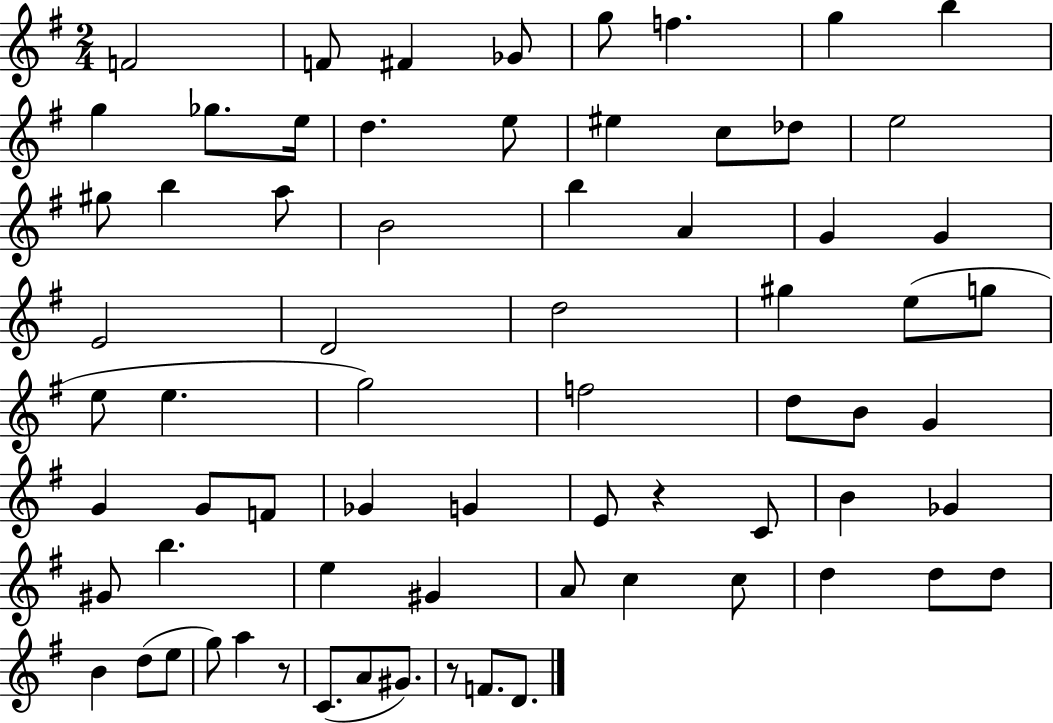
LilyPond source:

{
  \clef treble
  \numericTimeSignature
  \time 2/4
  \key g \major
  f'2 | f'8 fis'4 ges'8 | g''8 f''4. | g''4 b''4 | \break g''4 ges''8. e''16 | d''4. e''8 | eis''4 c''8 des''8 | e''2 | \break gis''8 b''4 a''8 | b'2 | b''4 a'4 | g'4 g'4 | \break e'2 | d'2 | d''2 | gis''4 e''8( g''8 | \break e''8 e''4. | g''2) | f''2 | d''8 b'8 g'4 | \break g'4 g'8 f'8 | ges'4 g'4 | e'8 r4 c'8 | b'4 ges'4 | \break gis'8 b''4. | e''4 gis'4 | a'8 c''4 c''8 | d''4 d''8 d''8 | \break b'4 d''8( e''8 | g''8) a''4 r8 | c'8.( a'8 gis'8.) | r8 f'8. d'8. | \break \bar "|."
}